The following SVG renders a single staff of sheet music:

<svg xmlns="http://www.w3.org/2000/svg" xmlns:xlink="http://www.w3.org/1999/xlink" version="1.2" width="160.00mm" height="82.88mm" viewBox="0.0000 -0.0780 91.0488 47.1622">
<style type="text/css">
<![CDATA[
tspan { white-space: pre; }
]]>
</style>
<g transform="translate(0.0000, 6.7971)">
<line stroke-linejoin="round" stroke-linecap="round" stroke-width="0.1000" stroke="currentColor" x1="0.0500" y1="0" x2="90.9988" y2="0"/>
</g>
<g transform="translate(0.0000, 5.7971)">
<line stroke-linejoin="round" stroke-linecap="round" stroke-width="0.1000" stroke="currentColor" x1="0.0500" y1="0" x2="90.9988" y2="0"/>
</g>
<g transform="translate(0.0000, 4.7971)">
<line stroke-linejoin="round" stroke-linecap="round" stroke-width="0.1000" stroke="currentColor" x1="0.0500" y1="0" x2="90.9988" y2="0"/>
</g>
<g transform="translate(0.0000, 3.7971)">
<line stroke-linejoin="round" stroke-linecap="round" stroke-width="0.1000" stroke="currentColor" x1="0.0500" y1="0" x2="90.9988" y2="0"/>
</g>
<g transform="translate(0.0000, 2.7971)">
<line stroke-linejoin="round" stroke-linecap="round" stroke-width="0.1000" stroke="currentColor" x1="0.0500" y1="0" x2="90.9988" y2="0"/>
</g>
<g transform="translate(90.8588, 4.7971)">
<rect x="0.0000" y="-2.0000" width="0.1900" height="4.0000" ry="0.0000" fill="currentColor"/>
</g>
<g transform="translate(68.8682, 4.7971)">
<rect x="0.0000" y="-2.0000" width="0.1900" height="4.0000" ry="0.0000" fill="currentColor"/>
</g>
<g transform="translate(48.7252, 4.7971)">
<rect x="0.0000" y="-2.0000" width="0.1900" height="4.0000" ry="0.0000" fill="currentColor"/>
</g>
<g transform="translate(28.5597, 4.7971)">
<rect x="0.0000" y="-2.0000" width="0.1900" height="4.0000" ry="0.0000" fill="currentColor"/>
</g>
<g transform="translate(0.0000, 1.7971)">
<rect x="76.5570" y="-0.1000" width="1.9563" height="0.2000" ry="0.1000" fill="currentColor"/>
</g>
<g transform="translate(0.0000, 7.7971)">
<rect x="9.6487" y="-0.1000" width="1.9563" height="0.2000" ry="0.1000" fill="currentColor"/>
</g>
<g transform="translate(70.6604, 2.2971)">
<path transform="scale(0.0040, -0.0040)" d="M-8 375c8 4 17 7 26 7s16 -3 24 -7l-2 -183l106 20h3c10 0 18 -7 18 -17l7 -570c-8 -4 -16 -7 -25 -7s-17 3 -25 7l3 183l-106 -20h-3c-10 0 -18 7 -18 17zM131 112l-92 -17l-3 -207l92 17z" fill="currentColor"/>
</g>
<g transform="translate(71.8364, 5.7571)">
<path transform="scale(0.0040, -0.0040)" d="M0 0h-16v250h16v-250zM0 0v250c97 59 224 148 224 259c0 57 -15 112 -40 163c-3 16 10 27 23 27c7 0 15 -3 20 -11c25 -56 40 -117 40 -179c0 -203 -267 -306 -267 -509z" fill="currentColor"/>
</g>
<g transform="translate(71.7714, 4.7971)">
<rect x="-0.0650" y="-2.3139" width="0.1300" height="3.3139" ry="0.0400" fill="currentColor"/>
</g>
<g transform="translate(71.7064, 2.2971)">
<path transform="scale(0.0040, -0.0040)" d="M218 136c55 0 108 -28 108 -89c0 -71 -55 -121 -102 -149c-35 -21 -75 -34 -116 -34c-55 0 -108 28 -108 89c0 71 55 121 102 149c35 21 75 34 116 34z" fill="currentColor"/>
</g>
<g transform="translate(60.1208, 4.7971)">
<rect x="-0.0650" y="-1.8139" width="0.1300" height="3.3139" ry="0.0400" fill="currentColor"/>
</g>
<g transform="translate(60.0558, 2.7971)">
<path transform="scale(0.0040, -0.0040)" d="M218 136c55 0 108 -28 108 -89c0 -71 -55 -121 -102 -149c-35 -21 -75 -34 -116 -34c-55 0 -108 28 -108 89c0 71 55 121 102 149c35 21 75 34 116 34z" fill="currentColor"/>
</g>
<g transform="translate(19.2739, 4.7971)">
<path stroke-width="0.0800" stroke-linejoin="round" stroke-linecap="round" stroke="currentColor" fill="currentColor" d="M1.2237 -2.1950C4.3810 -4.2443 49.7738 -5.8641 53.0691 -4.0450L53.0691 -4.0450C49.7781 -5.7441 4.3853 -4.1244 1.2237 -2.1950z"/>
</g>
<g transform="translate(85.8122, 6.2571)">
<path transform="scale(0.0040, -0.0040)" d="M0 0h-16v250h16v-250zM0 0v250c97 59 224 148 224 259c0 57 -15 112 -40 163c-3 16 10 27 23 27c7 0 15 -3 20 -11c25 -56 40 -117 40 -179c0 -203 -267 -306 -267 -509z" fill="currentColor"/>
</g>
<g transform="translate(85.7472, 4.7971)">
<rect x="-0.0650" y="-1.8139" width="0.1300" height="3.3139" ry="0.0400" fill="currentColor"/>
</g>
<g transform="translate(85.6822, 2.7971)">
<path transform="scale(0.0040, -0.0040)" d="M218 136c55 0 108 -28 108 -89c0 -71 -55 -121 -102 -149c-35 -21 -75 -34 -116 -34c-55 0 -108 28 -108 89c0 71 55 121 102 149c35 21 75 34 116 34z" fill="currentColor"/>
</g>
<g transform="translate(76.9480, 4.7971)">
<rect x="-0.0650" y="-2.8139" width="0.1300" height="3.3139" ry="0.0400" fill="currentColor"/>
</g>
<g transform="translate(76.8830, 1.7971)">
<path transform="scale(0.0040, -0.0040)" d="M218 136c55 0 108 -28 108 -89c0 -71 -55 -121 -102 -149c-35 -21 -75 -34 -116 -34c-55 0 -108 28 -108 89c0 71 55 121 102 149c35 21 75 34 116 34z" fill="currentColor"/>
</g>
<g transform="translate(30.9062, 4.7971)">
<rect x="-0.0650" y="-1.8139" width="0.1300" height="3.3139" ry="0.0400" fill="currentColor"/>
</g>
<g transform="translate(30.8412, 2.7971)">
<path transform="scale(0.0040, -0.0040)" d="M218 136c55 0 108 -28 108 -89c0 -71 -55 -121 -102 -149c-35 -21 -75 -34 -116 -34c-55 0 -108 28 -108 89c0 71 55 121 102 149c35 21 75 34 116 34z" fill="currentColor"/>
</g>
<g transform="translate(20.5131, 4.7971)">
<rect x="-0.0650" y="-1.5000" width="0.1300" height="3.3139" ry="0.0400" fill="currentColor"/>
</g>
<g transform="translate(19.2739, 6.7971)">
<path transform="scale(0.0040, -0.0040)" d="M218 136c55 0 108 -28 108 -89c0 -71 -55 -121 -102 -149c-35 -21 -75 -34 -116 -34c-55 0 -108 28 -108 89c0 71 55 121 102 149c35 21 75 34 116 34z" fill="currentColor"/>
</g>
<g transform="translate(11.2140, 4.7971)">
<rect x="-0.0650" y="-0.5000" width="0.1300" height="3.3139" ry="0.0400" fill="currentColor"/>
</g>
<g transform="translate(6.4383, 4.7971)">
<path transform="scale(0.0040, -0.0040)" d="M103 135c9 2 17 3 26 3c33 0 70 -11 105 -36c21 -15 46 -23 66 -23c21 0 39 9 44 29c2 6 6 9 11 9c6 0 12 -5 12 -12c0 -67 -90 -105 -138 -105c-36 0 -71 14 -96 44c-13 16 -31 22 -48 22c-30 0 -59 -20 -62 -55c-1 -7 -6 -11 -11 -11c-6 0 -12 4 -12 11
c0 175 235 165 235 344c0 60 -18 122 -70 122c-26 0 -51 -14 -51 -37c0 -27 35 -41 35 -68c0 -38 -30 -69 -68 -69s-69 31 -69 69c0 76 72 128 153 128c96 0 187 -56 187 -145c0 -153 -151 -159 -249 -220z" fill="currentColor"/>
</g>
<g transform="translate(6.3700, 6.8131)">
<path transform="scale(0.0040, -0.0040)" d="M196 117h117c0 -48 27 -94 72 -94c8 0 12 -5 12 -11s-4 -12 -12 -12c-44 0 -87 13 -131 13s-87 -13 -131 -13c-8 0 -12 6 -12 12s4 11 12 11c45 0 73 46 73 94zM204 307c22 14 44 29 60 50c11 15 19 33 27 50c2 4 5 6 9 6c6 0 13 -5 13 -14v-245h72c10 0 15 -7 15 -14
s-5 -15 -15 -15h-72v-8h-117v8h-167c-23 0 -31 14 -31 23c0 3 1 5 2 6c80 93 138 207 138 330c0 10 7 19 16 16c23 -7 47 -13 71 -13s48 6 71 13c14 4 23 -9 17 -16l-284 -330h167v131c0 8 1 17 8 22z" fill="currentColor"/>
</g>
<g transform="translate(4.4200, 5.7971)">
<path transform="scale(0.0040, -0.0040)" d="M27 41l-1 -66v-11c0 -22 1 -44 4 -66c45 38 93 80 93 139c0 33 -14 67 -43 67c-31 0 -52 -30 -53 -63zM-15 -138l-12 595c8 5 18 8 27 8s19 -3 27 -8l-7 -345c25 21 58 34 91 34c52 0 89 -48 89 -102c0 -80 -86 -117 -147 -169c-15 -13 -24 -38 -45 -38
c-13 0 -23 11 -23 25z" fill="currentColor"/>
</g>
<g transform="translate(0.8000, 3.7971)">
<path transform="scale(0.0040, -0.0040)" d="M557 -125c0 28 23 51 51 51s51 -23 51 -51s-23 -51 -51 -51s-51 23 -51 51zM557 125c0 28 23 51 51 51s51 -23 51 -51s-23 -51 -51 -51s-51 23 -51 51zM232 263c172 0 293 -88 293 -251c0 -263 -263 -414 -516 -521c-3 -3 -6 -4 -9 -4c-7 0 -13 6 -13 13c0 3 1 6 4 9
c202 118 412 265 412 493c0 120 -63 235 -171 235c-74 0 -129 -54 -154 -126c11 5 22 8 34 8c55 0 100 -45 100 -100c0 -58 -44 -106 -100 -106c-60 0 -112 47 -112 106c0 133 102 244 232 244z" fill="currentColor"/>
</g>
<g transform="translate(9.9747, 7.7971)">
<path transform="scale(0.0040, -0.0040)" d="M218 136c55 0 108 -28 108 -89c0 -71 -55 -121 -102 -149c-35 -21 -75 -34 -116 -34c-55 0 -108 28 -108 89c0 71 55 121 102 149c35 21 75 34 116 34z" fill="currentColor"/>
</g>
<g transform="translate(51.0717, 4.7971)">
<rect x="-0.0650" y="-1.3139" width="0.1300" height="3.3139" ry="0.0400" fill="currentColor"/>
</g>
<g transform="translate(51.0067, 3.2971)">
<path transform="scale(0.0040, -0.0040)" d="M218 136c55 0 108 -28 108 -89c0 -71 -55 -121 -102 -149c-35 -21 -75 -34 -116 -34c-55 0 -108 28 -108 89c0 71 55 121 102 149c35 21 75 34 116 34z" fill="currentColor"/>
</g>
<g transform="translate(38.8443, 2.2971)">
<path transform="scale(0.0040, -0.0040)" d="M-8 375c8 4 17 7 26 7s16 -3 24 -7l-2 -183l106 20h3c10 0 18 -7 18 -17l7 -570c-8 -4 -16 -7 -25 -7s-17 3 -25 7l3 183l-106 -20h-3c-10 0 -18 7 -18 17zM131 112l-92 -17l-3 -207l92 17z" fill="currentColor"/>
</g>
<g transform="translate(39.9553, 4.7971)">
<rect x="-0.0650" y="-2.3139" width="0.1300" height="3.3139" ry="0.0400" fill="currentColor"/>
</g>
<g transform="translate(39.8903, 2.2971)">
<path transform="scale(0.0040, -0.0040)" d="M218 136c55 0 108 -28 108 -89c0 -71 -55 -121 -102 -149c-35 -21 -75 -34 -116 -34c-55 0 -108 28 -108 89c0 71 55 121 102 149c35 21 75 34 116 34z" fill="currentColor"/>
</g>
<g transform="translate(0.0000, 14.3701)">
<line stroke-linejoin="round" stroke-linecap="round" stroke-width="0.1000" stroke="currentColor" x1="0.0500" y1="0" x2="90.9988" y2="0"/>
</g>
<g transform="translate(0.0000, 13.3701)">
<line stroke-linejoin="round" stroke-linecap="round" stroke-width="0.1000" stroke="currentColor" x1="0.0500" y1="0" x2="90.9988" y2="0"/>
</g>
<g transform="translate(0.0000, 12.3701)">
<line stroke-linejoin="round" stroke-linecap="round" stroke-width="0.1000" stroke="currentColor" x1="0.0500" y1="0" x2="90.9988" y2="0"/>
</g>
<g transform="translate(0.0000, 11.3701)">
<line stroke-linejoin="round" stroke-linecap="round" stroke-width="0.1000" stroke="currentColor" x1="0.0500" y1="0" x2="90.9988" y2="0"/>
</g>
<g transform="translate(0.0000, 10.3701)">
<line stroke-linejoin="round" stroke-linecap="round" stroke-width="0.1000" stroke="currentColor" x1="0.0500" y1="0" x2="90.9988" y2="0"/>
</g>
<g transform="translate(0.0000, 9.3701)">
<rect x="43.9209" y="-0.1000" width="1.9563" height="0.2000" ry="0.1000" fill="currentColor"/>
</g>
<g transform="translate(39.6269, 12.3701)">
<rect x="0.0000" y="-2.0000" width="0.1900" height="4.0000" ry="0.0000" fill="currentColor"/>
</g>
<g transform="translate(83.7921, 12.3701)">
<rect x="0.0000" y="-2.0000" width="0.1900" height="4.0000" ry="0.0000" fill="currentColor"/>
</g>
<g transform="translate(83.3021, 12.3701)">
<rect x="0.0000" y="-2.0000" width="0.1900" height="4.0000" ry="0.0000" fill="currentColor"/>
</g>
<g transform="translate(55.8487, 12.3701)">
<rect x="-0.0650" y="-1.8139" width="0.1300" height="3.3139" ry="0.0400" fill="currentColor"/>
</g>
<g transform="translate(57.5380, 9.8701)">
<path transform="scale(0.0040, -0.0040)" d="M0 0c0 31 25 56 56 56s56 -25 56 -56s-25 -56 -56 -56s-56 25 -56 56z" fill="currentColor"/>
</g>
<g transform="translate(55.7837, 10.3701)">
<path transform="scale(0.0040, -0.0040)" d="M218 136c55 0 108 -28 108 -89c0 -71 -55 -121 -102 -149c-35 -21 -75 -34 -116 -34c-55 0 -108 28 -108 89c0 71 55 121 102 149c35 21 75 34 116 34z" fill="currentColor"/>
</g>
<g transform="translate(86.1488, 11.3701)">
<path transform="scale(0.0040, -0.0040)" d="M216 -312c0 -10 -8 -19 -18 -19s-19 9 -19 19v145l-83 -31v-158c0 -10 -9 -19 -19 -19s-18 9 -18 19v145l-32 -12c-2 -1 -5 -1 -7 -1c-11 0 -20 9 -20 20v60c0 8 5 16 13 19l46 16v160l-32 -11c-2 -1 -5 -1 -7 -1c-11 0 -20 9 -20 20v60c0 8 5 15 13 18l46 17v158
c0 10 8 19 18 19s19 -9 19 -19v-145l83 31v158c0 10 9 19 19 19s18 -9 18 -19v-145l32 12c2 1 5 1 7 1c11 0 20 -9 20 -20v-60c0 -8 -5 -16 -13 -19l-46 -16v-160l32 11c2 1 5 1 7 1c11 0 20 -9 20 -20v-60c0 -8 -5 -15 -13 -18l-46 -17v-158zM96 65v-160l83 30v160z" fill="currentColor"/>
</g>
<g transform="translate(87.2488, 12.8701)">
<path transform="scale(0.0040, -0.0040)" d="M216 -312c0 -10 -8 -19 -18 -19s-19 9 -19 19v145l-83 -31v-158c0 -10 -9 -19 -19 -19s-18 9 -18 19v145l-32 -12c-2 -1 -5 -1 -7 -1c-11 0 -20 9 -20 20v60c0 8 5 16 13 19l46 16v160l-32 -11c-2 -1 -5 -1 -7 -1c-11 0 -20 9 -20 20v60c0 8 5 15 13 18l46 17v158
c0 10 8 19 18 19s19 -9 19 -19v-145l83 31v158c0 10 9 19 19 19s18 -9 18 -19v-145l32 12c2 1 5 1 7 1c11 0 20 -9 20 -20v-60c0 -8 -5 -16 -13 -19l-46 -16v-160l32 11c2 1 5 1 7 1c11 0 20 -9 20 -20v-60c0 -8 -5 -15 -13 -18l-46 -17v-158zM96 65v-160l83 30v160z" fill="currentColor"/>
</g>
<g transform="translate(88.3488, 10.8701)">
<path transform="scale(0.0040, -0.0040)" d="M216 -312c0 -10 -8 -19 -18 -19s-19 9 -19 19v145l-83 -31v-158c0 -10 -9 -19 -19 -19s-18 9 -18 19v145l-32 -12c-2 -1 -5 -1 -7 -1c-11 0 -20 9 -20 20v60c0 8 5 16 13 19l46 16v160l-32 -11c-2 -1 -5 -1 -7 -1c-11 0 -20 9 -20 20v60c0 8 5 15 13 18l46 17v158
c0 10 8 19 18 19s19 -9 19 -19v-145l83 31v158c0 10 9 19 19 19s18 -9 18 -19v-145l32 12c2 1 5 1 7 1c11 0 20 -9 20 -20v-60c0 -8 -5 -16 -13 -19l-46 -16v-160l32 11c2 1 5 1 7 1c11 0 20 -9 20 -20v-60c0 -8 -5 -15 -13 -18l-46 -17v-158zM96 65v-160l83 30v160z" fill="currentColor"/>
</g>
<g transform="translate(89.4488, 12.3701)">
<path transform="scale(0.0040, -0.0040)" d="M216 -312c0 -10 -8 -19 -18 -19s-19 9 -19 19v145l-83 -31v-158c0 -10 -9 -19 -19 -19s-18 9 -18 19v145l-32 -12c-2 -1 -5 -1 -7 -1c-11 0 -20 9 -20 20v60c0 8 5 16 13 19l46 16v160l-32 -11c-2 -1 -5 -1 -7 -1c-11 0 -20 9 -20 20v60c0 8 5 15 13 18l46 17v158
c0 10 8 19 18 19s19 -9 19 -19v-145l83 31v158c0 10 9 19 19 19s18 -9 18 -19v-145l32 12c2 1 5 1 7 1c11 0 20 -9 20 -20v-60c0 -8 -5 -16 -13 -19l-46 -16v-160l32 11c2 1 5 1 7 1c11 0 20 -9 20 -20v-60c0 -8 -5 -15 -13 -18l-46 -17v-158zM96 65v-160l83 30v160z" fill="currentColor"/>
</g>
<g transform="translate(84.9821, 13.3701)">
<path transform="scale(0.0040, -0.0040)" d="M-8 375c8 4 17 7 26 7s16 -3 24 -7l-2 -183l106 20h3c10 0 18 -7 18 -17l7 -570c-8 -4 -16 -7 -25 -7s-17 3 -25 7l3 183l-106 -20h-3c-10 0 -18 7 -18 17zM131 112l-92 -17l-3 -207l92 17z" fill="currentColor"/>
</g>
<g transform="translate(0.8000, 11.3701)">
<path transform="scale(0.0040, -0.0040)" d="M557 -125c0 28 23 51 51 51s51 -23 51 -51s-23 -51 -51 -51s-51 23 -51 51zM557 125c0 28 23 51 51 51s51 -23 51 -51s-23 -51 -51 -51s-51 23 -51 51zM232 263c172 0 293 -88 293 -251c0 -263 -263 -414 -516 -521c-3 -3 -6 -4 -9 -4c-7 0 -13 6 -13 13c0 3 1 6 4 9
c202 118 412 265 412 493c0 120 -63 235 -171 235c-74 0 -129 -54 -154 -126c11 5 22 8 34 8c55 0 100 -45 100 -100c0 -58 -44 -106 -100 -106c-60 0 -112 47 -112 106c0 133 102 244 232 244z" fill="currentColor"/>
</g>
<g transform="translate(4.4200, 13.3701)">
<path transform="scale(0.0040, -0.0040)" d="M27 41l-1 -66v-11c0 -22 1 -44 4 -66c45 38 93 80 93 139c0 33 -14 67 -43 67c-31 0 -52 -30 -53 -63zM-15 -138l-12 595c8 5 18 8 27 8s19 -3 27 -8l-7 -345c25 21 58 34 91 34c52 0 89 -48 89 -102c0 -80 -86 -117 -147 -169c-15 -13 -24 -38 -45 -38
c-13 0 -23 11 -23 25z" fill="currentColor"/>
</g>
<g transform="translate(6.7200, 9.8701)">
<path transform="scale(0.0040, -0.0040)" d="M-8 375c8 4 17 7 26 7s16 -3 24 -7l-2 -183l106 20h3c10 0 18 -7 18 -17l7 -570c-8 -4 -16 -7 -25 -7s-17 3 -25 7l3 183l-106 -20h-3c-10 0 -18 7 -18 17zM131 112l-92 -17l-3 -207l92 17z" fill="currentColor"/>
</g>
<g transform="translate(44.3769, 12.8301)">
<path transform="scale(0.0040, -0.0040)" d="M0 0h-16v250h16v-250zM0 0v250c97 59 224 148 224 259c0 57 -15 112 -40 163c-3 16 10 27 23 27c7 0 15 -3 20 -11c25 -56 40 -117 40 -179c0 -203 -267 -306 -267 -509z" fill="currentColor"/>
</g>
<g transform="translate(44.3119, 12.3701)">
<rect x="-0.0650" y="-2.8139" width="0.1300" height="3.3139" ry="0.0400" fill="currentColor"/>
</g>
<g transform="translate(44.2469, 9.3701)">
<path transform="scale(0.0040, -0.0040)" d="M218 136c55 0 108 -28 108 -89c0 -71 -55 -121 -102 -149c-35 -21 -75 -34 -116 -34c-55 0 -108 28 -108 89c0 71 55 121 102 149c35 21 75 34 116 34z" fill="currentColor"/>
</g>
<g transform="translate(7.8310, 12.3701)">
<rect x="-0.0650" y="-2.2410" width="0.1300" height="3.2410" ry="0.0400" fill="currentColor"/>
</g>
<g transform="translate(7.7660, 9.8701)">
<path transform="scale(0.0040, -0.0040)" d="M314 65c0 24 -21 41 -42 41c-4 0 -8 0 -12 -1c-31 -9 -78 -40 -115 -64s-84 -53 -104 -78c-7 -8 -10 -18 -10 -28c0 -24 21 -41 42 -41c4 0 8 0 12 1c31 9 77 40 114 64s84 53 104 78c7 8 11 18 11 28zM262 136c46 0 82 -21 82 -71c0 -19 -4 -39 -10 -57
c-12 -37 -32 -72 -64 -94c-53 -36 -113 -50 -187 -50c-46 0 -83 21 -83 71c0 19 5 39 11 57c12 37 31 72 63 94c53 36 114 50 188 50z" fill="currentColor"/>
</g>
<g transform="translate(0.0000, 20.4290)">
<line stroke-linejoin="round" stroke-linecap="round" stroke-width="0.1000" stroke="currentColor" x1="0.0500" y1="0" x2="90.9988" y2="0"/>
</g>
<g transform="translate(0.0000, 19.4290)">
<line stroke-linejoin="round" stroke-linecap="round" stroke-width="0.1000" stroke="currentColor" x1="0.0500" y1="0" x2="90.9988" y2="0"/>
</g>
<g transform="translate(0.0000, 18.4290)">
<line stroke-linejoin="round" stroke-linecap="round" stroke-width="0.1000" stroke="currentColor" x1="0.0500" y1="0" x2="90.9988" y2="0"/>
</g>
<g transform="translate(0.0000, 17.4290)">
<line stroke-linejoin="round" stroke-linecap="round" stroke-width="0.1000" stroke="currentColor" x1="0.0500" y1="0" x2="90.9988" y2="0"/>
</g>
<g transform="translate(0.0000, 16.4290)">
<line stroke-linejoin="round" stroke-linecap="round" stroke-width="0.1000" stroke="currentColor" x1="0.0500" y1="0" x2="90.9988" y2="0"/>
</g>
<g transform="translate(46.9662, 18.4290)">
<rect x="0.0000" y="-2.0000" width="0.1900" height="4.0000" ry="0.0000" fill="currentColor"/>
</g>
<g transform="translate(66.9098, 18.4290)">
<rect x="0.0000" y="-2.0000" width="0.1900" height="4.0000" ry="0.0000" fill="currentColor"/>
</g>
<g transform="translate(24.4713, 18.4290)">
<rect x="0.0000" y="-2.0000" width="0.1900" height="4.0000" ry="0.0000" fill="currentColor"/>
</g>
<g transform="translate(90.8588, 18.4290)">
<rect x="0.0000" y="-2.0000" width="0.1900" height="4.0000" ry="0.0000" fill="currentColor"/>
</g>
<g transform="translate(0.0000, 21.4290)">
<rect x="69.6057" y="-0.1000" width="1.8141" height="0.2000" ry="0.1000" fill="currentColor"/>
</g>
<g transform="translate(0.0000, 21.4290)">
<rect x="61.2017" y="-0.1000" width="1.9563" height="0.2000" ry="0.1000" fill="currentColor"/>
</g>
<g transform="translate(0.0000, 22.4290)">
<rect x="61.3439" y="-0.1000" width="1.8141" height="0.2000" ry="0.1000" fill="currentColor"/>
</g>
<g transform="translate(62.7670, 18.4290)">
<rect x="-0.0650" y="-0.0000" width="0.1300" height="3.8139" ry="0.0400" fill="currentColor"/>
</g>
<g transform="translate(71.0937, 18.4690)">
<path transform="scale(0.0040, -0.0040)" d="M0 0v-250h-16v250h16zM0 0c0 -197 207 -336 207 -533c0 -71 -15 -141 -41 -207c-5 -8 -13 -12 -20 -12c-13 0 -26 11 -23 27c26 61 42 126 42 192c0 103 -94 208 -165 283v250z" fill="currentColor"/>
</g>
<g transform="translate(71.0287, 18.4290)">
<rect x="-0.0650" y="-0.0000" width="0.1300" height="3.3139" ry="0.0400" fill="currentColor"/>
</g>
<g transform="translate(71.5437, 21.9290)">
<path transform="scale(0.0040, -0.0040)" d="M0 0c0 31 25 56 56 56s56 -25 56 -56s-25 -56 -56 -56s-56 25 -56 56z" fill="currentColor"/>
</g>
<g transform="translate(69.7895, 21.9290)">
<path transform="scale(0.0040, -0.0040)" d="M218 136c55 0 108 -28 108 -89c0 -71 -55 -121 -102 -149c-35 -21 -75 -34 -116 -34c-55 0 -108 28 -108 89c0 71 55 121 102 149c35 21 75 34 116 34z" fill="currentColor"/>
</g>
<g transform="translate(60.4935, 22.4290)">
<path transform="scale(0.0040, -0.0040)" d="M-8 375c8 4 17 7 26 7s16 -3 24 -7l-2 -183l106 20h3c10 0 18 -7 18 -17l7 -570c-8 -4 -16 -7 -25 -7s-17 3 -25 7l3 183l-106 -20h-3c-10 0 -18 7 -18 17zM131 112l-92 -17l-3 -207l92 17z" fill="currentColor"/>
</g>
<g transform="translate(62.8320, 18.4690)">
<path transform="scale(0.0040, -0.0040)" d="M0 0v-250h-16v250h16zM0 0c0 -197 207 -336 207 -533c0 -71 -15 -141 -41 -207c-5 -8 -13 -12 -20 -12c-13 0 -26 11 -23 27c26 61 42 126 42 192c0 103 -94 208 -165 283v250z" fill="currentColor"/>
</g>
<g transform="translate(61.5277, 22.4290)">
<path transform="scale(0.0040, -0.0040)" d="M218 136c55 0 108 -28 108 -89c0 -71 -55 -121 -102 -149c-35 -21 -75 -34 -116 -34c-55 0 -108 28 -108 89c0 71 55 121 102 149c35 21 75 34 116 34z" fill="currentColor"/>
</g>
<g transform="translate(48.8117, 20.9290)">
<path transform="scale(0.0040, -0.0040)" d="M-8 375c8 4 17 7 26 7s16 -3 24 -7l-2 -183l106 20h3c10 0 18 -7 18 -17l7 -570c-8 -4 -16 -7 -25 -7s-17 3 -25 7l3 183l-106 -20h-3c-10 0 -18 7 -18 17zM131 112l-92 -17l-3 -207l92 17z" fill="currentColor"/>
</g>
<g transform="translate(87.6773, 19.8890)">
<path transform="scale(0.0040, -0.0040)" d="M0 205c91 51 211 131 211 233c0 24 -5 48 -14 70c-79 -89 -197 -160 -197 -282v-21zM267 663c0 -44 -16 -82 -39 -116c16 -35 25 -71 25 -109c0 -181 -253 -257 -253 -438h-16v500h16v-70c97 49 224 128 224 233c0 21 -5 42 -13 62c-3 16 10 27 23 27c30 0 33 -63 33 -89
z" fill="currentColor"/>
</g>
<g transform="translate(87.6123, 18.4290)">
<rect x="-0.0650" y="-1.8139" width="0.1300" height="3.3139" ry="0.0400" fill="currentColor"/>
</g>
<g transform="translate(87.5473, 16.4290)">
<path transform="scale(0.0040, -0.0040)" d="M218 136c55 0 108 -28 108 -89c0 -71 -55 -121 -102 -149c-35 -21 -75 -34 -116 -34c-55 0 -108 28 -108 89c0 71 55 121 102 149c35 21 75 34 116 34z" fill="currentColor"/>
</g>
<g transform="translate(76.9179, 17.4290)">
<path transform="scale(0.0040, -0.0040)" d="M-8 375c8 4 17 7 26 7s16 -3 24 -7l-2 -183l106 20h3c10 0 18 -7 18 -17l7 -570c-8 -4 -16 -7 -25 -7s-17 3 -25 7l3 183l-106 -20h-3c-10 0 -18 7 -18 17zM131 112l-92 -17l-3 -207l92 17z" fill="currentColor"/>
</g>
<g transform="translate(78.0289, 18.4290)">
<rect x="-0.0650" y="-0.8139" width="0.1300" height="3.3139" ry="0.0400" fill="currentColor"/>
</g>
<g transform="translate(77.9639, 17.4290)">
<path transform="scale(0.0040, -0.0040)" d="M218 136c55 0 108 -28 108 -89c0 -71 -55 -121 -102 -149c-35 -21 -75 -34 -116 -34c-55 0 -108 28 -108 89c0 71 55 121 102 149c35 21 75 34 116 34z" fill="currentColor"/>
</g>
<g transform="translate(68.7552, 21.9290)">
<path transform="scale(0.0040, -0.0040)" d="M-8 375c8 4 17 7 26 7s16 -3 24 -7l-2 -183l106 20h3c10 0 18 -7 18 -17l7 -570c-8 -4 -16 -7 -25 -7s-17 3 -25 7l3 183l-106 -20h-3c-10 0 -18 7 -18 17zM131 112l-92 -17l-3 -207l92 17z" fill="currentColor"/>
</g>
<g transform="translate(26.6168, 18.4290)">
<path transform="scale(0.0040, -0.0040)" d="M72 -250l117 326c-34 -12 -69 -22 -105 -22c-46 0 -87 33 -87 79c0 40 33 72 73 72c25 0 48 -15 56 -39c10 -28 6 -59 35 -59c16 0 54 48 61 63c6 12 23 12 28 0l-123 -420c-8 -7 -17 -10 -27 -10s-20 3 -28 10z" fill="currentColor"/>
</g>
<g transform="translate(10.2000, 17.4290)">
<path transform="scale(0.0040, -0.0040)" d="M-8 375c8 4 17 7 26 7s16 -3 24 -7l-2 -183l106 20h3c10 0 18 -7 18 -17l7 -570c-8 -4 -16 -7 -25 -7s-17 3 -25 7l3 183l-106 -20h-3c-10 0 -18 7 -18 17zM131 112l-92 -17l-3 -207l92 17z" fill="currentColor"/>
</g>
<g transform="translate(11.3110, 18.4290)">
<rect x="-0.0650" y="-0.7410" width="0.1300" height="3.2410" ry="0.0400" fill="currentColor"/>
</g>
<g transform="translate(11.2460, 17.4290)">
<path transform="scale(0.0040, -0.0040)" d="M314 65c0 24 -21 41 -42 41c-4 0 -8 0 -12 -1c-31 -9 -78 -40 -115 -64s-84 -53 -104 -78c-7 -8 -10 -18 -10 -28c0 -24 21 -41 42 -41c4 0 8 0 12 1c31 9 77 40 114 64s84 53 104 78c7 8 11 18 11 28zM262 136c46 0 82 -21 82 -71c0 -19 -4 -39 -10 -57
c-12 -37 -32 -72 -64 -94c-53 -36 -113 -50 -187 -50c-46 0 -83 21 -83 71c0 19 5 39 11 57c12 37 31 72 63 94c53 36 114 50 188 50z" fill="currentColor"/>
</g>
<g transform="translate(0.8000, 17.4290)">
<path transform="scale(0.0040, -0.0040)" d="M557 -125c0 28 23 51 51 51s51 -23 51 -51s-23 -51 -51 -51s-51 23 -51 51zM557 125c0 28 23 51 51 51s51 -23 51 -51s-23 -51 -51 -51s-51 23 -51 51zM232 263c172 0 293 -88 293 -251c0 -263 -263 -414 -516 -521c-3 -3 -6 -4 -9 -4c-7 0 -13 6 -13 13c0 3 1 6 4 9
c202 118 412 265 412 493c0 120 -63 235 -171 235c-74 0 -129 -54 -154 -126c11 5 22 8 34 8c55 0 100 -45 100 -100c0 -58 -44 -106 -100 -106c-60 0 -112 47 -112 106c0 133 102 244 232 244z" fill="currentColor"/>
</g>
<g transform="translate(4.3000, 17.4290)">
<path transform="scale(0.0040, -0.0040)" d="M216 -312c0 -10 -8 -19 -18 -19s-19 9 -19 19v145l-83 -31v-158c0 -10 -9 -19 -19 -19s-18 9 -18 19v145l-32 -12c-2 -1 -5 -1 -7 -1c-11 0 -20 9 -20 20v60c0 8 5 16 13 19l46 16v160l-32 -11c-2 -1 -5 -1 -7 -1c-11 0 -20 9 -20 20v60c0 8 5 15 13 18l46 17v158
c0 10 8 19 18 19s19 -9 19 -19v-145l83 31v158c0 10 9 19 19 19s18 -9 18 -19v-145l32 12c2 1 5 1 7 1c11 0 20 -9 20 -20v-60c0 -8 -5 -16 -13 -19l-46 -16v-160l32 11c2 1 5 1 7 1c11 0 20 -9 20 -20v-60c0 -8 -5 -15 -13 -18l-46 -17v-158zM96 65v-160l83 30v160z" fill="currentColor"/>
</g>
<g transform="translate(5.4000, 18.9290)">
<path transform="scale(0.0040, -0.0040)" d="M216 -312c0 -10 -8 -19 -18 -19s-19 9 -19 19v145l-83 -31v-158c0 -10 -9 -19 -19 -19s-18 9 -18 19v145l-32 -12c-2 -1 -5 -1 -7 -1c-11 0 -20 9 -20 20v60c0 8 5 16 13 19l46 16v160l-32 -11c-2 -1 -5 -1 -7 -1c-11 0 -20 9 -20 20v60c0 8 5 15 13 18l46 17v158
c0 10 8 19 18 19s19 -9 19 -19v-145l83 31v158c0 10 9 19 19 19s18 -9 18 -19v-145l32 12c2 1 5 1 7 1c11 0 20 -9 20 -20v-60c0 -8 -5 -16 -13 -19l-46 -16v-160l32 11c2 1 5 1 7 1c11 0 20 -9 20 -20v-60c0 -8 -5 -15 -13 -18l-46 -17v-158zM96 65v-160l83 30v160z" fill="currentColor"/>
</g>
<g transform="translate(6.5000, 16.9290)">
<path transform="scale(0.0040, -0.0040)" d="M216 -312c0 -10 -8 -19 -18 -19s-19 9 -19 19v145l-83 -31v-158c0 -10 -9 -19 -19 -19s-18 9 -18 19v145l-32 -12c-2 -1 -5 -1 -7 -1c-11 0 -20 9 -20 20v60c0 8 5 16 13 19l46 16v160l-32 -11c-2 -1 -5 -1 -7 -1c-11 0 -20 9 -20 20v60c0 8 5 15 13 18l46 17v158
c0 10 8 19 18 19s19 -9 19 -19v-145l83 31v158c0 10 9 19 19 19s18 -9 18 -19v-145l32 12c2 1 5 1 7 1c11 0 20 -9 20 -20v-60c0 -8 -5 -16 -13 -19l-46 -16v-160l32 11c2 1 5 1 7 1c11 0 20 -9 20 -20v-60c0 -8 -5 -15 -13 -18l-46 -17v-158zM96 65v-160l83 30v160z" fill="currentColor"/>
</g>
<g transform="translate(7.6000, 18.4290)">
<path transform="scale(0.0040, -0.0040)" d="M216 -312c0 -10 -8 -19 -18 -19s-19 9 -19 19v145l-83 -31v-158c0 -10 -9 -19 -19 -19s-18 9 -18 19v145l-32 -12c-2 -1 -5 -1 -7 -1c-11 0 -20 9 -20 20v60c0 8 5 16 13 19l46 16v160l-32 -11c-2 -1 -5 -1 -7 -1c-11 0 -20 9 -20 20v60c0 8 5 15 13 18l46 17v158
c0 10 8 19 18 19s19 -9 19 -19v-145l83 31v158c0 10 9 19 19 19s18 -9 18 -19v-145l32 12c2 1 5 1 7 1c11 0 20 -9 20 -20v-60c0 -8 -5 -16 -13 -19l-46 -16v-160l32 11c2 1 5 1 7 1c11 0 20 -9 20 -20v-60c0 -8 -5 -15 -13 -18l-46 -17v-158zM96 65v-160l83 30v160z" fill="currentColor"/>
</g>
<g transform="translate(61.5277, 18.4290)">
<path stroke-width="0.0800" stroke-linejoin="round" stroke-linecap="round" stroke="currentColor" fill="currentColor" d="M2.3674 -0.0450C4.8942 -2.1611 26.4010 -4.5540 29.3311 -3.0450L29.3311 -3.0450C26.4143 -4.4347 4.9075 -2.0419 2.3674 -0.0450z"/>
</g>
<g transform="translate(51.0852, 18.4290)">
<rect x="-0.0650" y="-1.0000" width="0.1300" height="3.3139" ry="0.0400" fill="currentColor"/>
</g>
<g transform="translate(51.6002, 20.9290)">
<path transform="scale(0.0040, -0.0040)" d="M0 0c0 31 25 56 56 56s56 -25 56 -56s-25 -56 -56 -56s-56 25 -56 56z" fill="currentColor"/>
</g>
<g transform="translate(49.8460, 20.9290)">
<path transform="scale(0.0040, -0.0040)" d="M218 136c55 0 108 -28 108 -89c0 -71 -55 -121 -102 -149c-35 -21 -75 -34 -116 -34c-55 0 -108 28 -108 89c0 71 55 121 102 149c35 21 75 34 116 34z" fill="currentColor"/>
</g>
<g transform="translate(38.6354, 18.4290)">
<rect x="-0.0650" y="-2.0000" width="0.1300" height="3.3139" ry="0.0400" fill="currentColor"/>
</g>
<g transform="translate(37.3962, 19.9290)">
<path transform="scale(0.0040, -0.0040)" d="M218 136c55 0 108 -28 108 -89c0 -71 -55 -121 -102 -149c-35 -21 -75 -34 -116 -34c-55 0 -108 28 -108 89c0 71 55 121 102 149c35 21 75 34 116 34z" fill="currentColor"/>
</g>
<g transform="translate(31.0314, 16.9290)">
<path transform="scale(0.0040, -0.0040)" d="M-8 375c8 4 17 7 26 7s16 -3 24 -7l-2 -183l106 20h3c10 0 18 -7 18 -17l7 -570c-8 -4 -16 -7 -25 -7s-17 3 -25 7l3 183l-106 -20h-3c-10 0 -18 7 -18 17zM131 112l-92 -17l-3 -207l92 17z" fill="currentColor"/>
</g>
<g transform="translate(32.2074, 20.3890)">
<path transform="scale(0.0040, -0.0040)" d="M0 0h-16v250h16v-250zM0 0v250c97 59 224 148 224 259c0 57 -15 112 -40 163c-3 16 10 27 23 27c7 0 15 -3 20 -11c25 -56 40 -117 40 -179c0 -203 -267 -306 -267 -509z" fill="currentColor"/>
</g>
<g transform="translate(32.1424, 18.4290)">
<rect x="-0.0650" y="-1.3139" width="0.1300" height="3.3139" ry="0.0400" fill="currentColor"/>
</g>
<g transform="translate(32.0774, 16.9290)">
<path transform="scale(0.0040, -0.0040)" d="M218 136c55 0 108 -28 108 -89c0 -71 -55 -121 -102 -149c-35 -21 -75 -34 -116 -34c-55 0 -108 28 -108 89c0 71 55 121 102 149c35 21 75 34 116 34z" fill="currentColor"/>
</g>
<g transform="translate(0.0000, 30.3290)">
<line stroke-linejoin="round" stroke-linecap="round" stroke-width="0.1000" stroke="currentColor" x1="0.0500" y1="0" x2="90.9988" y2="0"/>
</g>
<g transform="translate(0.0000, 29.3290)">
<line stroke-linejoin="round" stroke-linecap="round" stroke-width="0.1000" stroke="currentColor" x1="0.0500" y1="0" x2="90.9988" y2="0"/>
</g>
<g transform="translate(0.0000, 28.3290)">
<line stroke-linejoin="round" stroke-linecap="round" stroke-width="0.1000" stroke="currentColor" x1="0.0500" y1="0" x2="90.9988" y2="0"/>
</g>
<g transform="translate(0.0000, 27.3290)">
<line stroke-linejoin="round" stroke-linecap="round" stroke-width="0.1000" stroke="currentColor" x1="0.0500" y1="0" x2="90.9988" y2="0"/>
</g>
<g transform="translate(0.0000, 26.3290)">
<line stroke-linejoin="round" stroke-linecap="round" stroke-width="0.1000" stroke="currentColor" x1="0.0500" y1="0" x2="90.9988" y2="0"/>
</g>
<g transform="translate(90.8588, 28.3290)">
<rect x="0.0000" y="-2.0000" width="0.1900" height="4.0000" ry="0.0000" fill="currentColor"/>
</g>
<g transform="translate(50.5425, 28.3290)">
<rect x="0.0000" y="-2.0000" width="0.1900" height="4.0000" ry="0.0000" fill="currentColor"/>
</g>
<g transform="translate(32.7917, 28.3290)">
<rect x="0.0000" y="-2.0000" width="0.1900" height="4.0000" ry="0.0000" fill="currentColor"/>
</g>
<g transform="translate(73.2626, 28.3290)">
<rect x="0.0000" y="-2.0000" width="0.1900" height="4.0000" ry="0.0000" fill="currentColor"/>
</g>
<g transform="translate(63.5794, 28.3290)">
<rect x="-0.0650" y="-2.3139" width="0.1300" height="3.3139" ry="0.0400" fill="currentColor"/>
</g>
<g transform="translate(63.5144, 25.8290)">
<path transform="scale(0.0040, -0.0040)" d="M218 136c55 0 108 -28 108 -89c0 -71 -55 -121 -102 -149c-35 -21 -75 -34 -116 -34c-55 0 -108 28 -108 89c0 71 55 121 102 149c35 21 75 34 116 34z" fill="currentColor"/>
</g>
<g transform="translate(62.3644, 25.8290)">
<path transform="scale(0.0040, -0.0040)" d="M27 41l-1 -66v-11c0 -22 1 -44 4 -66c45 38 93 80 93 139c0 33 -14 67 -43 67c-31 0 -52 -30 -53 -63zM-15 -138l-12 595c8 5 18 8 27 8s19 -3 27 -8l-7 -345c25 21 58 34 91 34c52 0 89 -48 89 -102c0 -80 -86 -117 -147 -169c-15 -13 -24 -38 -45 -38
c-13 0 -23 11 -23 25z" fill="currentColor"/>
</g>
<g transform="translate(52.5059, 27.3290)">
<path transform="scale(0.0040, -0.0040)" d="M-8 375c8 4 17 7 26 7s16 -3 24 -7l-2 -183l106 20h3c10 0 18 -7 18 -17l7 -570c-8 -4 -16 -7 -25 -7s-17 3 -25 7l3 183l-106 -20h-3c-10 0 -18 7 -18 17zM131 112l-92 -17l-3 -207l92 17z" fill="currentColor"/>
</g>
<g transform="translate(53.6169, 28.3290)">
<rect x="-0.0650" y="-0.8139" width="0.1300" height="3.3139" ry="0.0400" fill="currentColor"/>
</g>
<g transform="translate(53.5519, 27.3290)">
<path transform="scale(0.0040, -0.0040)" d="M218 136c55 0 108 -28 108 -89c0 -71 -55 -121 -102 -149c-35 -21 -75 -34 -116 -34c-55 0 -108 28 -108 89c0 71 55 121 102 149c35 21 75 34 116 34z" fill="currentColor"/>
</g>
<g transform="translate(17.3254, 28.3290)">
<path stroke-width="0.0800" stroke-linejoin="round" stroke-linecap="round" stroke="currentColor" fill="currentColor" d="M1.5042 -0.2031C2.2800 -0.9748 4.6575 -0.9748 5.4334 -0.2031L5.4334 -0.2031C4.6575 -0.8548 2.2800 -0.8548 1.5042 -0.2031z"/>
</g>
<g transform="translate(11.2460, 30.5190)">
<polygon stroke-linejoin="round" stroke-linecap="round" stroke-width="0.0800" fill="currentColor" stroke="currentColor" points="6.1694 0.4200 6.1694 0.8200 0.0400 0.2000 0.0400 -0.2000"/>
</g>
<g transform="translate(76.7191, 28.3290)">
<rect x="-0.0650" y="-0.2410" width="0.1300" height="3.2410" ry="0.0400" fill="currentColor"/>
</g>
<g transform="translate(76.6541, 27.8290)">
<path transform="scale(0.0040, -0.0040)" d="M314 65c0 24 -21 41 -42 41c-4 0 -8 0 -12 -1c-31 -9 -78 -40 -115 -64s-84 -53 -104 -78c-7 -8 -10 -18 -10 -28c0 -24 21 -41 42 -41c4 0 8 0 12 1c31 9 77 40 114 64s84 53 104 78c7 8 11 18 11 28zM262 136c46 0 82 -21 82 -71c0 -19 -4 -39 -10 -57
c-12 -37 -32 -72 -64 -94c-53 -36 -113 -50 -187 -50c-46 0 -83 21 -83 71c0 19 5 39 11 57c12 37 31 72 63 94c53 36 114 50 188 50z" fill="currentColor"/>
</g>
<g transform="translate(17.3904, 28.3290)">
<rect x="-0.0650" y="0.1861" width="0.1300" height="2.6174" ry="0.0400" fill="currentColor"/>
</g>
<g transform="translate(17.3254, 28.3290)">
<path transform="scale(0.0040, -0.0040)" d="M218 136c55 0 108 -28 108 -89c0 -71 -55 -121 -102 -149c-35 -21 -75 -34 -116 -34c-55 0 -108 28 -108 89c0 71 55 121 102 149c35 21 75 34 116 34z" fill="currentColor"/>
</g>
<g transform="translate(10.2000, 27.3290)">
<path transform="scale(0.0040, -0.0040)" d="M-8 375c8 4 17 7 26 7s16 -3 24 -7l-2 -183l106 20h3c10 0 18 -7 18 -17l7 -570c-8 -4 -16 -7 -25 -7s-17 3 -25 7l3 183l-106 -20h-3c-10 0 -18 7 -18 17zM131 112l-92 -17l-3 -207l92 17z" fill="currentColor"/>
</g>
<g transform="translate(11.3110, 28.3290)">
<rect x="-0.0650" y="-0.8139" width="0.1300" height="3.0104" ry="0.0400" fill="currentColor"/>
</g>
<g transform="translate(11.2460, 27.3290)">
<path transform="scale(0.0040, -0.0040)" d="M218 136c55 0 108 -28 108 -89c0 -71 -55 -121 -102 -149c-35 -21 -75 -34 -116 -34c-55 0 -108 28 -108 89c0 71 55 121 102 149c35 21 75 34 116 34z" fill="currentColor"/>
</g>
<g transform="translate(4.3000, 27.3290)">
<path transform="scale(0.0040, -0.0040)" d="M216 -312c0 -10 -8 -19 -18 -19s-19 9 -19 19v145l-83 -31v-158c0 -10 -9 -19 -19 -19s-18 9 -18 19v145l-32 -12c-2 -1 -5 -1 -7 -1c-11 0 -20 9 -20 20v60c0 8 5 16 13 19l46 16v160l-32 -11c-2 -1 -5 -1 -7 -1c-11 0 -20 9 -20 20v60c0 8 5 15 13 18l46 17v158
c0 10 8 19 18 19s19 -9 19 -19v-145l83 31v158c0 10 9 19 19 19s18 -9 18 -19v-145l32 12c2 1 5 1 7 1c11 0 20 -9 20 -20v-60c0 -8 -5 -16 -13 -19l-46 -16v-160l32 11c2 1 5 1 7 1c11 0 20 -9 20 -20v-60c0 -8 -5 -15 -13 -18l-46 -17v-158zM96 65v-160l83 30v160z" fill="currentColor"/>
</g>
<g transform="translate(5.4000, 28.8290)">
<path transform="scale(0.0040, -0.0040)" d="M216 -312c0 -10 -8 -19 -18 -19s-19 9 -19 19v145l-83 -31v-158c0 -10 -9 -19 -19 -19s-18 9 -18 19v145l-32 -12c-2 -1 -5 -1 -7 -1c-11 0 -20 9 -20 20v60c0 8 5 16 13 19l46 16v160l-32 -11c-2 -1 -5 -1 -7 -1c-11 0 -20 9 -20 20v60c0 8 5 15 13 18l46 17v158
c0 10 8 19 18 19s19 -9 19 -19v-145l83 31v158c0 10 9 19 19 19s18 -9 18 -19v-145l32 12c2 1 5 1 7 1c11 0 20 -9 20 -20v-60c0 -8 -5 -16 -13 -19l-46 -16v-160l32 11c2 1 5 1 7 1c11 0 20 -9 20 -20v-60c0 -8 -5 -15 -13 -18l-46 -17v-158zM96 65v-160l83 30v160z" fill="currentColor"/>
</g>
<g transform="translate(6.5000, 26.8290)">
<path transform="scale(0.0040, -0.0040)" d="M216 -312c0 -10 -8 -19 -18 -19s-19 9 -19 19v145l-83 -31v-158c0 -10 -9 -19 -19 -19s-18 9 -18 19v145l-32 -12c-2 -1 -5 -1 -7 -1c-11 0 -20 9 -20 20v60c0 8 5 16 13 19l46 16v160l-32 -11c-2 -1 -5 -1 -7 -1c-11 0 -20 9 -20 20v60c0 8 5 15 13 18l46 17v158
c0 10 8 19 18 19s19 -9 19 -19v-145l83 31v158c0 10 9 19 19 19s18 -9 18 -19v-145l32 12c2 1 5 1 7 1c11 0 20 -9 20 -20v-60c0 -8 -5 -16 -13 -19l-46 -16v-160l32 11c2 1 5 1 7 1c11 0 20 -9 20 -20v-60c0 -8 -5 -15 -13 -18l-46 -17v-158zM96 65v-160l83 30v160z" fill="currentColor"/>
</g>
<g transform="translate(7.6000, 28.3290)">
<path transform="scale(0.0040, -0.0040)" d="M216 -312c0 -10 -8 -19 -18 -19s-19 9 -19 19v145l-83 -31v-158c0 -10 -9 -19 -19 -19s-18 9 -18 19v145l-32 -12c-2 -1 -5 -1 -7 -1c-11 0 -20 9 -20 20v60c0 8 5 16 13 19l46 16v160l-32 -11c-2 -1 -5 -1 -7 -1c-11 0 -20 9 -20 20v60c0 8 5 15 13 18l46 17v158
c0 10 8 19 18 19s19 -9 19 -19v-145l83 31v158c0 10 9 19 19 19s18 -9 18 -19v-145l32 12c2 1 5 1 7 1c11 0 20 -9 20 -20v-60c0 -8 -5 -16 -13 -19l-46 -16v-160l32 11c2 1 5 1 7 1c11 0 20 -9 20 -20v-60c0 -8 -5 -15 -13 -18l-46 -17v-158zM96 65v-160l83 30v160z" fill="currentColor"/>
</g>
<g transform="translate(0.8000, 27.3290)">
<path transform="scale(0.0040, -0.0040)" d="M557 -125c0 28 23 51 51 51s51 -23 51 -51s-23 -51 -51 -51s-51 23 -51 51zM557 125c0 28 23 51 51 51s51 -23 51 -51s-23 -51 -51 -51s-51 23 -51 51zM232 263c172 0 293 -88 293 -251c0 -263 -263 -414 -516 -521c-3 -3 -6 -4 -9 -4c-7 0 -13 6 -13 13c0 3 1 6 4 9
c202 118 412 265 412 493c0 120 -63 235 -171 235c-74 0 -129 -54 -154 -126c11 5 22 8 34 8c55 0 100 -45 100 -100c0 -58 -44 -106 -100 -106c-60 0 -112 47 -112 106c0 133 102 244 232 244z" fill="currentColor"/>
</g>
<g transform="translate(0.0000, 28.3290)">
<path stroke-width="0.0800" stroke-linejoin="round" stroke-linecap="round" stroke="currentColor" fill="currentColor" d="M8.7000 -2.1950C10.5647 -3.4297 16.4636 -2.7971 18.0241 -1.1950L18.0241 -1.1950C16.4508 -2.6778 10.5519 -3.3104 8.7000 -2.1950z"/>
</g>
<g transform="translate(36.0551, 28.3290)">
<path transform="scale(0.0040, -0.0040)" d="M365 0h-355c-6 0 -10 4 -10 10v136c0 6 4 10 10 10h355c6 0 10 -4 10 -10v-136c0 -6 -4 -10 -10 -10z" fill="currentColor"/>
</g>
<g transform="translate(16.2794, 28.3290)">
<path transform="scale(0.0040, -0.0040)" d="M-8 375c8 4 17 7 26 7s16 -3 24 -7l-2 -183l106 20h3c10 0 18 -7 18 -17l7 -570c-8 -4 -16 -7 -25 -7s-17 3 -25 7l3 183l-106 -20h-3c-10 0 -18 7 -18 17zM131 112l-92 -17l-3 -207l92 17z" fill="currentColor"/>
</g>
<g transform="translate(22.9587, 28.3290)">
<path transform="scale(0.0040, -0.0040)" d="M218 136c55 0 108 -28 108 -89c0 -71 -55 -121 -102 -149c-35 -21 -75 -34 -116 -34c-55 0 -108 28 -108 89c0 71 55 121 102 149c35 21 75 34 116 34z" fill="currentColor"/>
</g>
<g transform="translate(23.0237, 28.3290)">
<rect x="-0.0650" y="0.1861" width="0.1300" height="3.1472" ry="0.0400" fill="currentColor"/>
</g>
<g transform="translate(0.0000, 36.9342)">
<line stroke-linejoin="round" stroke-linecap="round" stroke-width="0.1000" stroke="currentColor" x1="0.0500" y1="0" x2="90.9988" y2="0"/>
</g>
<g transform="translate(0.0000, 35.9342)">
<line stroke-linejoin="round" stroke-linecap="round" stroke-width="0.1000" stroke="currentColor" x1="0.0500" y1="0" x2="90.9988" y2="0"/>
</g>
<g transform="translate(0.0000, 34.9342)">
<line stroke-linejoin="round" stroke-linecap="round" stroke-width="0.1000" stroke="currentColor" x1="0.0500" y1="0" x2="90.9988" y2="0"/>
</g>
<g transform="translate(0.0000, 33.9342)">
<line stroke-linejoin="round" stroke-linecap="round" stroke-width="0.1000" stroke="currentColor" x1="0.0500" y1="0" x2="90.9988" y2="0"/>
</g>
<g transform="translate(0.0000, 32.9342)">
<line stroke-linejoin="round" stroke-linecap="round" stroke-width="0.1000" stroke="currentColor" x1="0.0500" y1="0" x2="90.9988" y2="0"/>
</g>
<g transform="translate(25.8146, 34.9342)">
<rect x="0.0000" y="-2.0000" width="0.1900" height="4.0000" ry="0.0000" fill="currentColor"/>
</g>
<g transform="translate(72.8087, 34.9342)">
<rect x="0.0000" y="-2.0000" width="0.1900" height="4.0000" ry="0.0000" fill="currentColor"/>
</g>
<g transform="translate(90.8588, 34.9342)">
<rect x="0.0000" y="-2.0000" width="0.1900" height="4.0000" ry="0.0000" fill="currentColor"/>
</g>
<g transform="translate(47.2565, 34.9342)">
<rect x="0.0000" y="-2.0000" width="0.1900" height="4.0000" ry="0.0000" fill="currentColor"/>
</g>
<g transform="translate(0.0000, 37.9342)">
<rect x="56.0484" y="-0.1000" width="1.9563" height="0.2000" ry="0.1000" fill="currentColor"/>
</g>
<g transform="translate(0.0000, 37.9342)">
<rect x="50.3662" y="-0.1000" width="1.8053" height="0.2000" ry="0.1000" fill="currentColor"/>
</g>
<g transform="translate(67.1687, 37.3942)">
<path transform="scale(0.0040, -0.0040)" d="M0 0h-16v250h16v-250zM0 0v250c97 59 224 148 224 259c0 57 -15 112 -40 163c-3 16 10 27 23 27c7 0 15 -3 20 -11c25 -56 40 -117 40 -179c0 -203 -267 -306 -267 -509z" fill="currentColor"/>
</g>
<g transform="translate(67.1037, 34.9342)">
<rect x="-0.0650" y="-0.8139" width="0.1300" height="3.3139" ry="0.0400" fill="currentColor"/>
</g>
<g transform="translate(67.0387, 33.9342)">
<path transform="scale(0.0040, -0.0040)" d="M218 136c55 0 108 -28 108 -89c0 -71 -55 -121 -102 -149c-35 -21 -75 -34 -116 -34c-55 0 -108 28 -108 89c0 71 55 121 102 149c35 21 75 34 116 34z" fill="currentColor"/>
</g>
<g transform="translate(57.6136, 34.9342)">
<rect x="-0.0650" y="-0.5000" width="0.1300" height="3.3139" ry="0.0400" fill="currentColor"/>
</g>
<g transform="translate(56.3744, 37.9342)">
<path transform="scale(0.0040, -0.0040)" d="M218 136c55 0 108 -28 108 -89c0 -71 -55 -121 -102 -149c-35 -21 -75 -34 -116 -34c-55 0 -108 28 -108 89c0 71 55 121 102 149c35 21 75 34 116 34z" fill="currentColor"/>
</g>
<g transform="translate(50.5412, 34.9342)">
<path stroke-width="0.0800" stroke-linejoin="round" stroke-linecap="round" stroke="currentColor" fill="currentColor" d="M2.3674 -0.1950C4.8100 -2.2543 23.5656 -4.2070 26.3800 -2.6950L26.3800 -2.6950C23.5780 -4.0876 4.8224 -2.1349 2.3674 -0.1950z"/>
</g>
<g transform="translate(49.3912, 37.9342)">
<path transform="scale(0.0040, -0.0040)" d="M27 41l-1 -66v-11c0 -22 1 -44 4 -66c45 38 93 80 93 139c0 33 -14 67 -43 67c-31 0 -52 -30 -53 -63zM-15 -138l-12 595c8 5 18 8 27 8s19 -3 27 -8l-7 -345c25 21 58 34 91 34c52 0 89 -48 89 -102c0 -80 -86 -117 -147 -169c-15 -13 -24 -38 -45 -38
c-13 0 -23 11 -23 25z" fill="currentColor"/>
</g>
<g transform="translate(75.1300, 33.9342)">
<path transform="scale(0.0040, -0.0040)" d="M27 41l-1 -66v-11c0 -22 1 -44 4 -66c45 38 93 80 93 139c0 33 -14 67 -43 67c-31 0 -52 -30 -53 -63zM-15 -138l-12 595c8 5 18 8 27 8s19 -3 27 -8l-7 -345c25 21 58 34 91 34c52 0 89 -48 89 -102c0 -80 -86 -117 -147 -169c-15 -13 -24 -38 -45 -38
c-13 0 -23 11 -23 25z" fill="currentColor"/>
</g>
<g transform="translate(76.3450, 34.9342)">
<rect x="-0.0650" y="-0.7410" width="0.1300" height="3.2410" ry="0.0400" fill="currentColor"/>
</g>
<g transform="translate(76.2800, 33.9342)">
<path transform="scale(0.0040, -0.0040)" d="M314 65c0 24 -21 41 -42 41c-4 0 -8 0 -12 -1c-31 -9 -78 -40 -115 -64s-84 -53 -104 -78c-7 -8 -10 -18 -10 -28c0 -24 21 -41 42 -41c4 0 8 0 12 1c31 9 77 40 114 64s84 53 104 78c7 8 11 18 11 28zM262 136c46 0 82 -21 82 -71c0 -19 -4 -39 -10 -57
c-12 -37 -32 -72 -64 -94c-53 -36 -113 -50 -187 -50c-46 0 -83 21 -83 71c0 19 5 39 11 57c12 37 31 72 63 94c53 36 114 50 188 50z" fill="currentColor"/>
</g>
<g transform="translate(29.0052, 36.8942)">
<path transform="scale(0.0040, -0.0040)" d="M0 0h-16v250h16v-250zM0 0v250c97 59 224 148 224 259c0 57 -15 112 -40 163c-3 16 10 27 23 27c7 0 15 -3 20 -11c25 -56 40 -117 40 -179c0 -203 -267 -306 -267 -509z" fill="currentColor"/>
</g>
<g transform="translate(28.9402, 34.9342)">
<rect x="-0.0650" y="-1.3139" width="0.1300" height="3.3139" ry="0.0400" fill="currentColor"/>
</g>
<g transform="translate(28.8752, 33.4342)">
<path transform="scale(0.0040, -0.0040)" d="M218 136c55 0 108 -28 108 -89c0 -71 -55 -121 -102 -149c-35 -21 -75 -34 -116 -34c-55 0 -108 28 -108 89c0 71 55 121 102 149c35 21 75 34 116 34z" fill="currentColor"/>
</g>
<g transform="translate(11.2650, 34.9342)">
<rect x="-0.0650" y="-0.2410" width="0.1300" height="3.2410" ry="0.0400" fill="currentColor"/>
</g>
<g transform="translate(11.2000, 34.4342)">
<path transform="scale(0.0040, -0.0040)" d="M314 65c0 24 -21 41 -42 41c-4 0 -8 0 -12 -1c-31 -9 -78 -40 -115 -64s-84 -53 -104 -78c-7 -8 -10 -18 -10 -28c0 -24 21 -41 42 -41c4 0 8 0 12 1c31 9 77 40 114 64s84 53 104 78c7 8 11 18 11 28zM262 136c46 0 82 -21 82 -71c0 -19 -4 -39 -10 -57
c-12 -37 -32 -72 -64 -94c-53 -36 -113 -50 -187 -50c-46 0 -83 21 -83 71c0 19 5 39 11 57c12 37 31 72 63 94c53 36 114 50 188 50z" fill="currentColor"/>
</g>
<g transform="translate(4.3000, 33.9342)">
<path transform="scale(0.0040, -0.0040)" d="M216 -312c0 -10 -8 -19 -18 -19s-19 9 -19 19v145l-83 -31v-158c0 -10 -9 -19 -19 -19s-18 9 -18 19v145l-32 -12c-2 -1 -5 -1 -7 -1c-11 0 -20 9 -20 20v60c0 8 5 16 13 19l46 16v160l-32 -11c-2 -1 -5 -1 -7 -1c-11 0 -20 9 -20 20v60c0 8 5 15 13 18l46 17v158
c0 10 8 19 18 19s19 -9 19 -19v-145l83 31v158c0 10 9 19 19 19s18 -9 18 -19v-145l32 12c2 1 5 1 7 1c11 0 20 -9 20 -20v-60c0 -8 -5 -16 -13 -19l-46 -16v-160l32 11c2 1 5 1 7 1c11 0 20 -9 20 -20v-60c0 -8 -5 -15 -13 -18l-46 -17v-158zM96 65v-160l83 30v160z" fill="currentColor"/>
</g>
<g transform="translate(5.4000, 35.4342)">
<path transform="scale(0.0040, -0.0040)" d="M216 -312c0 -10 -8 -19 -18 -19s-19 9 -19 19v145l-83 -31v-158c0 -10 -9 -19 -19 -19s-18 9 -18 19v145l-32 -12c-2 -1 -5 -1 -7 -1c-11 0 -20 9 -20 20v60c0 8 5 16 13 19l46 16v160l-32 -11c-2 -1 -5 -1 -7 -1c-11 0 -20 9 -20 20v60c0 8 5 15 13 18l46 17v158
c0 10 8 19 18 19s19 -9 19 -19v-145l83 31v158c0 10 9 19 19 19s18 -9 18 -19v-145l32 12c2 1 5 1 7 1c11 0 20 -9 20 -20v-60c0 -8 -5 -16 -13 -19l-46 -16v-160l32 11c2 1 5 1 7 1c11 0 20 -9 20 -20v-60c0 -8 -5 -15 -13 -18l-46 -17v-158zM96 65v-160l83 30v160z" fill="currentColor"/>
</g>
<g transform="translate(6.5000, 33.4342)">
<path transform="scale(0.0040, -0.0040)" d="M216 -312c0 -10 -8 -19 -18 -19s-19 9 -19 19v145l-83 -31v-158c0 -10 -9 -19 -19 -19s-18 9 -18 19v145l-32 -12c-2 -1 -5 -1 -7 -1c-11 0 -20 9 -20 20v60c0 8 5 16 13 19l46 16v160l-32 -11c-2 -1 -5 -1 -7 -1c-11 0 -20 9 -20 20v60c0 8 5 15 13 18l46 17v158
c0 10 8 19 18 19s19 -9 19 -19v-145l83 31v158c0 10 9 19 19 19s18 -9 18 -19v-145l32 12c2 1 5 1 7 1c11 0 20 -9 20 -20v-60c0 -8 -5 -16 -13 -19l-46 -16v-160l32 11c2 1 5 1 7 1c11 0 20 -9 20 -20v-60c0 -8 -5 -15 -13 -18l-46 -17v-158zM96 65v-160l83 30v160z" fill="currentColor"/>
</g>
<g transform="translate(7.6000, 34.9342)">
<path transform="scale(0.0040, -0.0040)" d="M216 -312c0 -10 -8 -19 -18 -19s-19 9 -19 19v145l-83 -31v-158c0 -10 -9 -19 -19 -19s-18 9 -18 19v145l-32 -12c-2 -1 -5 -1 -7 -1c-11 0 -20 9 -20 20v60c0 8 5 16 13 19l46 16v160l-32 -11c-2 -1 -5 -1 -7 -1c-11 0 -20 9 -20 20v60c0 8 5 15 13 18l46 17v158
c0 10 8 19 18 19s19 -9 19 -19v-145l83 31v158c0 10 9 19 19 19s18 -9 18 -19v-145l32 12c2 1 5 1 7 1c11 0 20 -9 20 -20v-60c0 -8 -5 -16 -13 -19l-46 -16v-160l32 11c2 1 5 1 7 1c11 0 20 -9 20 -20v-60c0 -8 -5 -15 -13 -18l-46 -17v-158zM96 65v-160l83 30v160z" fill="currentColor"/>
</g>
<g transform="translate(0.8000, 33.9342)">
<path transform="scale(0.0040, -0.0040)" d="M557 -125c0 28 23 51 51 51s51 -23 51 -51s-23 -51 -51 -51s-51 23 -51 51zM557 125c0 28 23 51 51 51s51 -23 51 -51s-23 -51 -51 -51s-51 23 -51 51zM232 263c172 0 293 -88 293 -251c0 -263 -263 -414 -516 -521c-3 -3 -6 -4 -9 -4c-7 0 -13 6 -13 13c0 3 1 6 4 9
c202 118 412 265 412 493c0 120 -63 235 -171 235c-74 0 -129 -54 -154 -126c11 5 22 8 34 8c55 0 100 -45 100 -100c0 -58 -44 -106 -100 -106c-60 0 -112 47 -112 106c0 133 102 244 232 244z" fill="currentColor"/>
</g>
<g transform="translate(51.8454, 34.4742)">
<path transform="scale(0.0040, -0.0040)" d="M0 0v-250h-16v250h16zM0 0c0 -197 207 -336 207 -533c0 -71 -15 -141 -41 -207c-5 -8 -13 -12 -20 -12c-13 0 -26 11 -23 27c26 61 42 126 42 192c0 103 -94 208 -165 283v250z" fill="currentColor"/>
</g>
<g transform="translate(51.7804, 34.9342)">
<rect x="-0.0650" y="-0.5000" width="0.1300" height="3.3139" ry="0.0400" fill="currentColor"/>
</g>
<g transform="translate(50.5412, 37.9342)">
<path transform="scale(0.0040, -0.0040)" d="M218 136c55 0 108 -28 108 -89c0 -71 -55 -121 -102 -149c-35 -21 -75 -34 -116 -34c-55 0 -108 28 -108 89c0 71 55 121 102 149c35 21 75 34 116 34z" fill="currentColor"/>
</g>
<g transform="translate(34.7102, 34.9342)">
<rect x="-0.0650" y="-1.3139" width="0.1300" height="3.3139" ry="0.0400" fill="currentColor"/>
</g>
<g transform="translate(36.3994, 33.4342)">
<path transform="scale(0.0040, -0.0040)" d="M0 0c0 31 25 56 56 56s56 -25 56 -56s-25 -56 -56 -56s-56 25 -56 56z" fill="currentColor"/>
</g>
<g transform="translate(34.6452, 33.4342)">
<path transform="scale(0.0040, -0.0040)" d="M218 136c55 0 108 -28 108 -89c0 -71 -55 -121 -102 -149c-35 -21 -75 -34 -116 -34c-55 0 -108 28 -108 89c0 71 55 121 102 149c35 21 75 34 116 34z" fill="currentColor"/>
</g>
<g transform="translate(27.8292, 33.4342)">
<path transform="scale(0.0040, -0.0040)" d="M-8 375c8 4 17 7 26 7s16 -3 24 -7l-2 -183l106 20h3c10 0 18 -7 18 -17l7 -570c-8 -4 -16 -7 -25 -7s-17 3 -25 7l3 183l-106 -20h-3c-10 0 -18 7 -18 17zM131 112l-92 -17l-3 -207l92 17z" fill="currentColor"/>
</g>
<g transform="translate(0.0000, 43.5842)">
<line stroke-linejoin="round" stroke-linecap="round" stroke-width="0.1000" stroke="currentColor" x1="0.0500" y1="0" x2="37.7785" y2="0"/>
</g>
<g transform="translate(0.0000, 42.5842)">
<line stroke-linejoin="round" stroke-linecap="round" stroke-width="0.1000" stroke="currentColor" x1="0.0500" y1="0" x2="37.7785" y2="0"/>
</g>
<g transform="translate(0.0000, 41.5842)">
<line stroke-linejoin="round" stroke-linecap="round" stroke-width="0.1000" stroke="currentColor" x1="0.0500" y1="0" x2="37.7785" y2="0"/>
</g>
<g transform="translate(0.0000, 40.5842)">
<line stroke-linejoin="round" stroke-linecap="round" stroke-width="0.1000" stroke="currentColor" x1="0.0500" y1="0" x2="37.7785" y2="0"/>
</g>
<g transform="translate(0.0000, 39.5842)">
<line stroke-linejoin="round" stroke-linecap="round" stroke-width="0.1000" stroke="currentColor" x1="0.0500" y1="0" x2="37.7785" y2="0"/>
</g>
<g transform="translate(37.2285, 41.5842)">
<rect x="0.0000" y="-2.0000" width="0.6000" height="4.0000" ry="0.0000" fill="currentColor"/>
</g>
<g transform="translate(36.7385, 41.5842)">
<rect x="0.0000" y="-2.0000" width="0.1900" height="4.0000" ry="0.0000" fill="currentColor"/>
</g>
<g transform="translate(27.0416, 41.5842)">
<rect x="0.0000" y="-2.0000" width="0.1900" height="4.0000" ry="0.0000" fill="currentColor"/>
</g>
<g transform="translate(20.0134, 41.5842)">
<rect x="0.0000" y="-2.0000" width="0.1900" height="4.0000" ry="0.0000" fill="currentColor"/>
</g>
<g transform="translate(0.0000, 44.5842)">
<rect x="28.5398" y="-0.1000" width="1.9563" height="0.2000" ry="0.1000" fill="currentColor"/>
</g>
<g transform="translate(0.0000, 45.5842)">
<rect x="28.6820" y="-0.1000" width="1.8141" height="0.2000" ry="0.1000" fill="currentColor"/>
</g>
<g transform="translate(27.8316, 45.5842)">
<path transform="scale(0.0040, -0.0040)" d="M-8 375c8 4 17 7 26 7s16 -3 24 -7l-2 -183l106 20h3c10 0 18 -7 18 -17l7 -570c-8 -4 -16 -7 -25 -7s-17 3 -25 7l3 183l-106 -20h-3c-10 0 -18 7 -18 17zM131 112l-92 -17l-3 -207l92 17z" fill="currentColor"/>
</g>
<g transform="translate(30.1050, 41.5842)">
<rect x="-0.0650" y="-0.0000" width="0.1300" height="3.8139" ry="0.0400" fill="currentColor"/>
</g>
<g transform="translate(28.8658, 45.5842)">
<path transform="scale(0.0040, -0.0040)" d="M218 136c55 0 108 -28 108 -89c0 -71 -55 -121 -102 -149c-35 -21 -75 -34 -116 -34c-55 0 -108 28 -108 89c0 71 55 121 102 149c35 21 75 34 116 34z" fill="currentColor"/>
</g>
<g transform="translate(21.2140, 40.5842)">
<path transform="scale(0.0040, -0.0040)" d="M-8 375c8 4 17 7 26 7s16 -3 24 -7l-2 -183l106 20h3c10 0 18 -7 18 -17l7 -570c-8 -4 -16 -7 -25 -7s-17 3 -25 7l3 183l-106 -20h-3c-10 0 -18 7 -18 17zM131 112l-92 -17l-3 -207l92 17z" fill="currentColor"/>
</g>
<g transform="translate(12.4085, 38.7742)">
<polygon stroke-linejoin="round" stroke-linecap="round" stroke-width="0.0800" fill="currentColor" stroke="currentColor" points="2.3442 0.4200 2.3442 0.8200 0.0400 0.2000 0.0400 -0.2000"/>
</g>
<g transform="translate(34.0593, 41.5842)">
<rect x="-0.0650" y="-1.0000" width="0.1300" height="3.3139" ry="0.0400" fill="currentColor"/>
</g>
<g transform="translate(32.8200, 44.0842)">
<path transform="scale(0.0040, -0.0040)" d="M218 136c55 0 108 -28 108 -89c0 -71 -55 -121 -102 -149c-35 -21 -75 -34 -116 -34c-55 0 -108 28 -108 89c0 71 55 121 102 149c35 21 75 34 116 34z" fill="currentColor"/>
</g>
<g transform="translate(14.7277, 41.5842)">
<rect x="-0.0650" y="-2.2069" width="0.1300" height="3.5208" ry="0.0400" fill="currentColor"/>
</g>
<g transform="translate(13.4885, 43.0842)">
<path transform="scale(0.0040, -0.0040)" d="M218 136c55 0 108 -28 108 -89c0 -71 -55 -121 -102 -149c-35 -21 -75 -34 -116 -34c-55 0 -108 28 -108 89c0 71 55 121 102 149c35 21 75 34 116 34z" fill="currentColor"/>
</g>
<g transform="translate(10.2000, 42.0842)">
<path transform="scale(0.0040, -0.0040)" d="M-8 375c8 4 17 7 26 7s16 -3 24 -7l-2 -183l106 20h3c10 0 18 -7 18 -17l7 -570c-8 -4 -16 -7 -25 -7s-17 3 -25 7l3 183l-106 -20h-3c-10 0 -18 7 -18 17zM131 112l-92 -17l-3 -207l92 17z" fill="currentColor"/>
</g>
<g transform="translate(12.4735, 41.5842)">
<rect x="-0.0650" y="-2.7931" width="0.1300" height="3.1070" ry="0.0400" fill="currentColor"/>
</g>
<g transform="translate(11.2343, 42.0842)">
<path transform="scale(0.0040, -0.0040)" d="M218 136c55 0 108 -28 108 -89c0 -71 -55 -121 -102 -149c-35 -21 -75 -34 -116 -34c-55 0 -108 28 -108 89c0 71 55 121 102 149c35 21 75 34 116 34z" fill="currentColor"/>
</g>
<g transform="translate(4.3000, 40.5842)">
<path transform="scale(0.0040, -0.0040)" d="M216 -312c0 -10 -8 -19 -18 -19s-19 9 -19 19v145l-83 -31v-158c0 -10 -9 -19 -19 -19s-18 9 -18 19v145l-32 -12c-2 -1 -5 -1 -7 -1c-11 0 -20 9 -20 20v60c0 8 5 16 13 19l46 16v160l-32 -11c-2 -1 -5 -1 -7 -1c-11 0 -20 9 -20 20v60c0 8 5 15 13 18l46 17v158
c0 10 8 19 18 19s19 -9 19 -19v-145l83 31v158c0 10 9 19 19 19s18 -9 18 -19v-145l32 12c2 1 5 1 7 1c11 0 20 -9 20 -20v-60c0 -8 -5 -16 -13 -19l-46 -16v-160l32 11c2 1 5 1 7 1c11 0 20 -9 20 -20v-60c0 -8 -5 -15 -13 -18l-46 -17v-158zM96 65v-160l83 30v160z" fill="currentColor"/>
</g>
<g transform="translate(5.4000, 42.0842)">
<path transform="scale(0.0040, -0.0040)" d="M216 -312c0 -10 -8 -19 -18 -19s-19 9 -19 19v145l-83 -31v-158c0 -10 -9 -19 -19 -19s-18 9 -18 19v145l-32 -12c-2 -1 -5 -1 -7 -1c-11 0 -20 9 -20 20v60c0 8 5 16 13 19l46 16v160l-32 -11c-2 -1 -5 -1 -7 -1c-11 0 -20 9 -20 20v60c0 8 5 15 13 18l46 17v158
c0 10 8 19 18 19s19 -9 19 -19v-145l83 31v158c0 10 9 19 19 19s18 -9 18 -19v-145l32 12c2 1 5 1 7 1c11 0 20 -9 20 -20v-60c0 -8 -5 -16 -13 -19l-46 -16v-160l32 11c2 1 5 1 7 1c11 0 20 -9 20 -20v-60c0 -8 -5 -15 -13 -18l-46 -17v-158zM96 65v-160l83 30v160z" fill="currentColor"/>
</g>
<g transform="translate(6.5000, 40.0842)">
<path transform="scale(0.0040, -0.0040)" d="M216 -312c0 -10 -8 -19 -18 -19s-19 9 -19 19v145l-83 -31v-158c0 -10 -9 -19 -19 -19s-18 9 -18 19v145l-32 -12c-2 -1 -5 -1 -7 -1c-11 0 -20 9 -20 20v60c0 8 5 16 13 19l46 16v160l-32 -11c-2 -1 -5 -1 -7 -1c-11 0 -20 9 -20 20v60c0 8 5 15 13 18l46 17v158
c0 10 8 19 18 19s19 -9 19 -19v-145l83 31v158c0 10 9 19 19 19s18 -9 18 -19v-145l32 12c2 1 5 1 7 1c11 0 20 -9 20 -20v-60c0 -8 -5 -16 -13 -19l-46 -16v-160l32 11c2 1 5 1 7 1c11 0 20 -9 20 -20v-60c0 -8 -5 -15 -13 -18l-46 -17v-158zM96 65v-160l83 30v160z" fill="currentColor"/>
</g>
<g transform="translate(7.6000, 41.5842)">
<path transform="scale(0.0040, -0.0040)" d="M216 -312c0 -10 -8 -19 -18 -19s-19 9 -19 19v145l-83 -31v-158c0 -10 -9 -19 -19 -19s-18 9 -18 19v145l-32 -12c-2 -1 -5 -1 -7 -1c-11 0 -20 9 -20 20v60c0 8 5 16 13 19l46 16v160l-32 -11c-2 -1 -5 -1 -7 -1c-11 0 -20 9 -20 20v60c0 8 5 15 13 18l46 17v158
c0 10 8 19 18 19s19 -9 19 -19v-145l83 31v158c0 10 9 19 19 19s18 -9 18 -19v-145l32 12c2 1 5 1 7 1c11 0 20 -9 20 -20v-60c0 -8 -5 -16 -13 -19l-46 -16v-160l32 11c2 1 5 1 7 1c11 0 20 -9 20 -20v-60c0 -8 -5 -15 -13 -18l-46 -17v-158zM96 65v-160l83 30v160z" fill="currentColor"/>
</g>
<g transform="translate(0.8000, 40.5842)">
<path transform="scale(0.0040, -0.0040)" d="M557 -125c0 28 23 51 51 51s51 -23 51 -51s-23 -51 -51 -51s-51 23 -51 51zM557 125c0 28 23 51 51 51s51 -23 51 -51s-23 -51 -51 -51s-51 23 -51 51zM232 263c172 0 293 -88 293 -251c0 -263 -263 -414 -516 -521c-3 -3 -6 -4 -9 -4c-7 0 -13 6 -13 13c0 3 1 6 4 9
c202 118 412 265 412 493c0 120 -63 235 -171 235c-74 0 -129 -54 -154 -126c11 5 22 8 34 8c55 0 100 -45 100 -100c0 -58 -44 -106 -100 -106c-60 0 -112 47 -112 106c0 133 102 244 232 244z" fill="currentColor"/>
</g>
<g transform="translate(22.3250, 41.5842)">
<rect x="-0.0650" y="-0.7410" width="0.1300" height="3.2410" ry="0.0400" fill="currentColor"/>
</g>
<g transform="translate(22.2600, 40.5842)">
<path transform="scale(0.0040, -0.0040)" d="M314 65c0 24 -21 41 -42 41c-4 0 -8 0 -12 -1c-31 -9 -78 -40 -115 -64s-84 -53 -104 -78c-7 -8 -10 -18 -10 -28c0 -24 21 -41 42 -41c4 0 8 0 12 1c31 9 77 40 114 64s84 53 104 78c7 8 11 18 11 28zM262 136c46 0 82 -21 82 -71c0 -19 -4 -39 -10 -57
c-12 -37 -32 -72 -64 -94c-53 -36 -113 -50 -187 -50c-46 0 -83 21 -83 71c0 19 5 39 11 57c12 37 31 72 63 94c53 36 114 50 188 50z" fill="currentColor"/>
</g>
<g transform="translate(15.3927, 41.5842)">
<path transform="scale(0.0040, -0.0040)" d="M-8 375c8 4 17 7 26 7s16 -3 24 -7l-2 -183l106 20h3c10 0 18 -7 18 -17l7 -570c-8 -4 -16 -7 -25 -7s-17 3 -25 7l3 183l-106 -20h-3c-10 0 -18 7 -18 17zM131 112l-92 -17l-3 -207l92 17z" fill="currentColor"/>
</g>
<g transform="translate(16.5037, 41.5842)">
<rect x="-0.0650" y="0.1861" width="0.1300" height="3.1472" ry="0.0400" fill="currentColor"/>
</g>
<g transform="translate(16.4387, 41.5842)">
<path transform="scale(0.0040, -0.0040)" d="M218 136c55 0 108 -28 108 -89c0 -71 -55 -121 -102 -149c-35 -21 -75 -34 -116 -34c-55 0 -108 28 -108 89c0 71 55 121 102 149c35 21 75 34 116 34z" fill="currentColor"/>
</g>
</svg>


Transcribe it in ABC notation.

X:1
T:
M:2/4
L:1/8
K:F clef=bass
E,,2 (G,,2 | A,2 =B,2 | G,2 A,2 | =B,) C2 A, |
=B,4 | C A,3 ||
K:E clef=bass
=F,4 | z =G, A,,2 | =F,,3 (=C,, | =D,,3/2 =F,2 A,/2 |
=F, =D,-) =D,2 | z4 | =F,2 _B,2 | E,4 |
E,4 | =G, =G,3 | (_E,, _E,,2 F, | _F,4) |
=C, A,, =D,2 | =F,4 | =C,,2 F,,2 |]